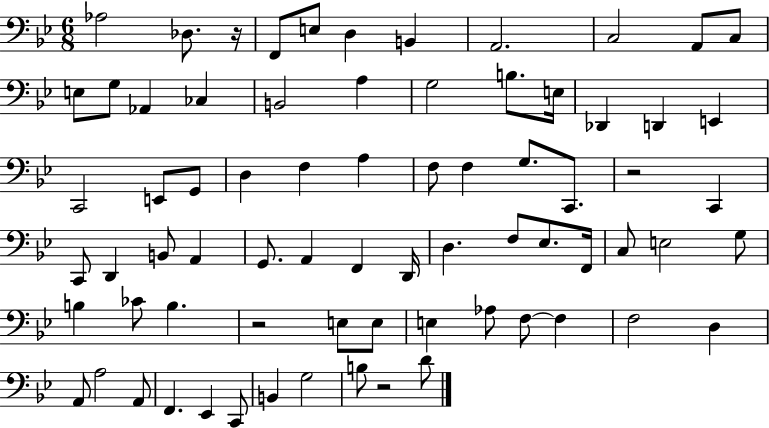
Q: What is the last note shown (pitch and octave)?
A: D4